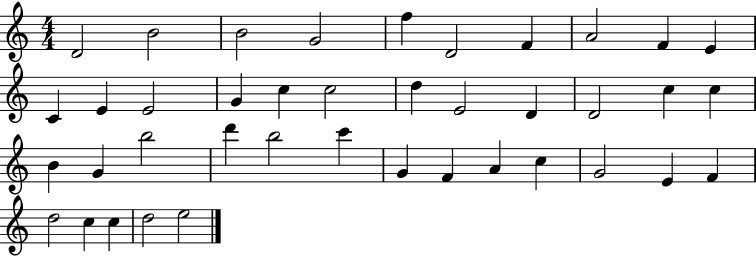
{
  \clef treble
  \numericTimeSignature
  \time 4/4
  \key c \major
  d'2 b'2 | b'2 g'2 | f''4 d'2 f'4 | a'2 f'4 e'4 | \break c'4 e'4 e'2 | g'4 c''4 c''2 | d''4 e'2 d'4 | d'2 c''4 c''4 | \break b'4 g'4 b''2 | d'''4 b''2 c'''4 | g'4 f'4 a'4 c''4 | g'2 e'4 f'4 | \break d''2 c''4 c''4 | d''2 e''2 | \bar "|."
}